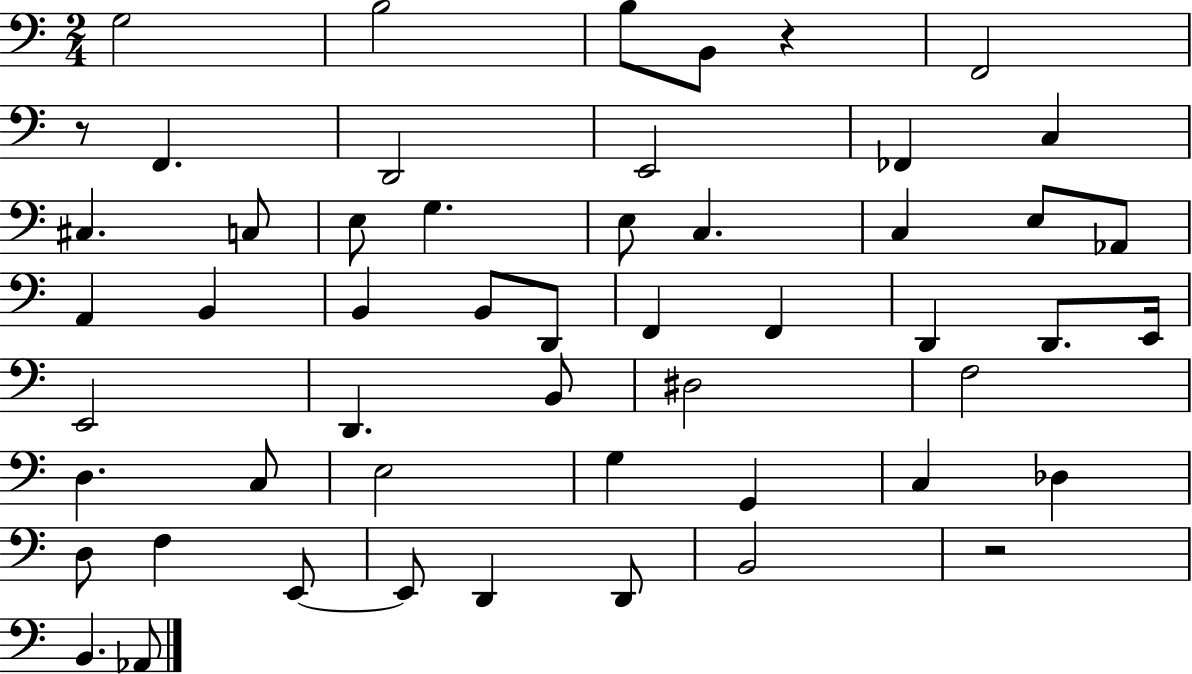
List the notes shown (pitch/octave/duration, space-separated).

G3/h B3/h B3/e B2/e R/q F2/h R/e F2/q. D2/h E2/h Fb2/q C3/q C#3/q. C3/e E3/e G3/q. E3/e C3/q. C3/q E3/e Ab2/e A2/q B2/q B2/q B2/e D2/e F2/q F2/q D2/q D2/e. E2/s E2/h D2/q. B2/e D#3/h F3/h D3/q. C3/e E3/h G3/q G2/q C3/q Db3/q D3/e F3/q E2/e E2/e D2/q D2/e B2/h R/h B2/q. Ab2/e